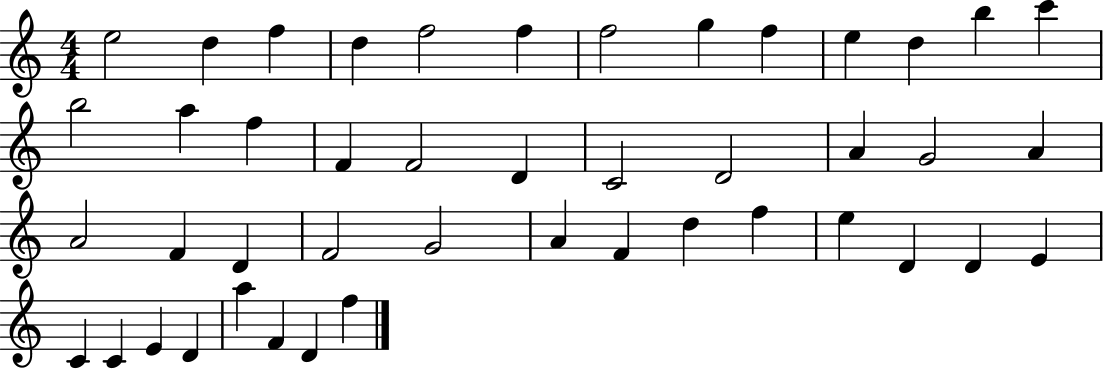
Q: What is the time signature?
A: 4/4